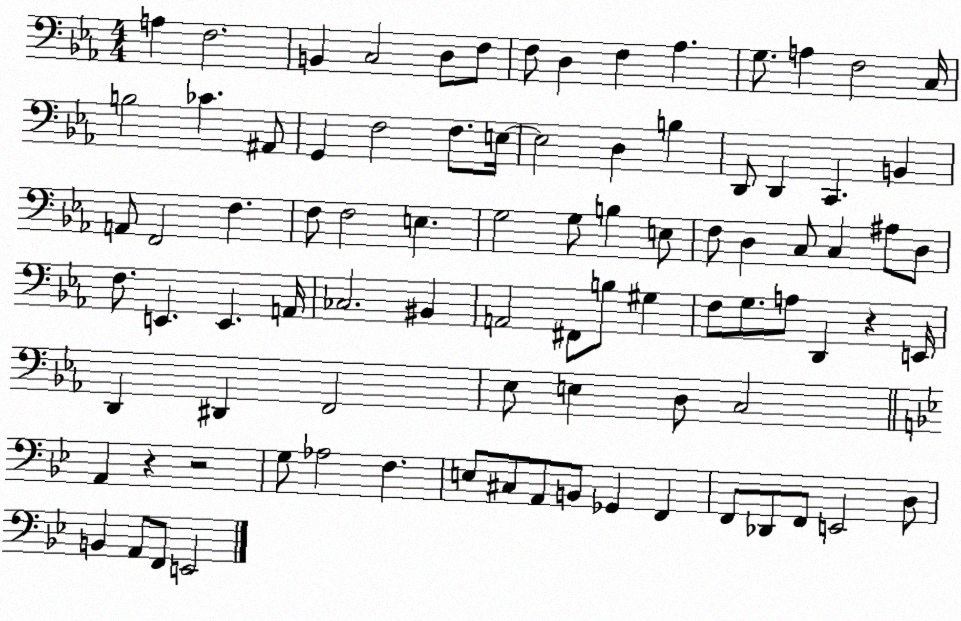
X:1
T:
M:4/4
L:1/8
K:Eb clef=bass
=A,2 F,6 | =B,,2 C,4 D, F, | F, D,2 F,2 A,3 | G,3/2 =A,2 F,4 C,/2 |
=B,4 _C3 ^A,, | G,,2 F,4 F,3/2 =E,/2- | =E,4 D,2 =B,2 | D,, D,,2 C,,3 =B,,2 |
=A,, F,,4 F,3 | F, F,4 =E,3 | G,4 G, =B,2 =E, | F, D,2 C, C,2 ^A, D, |
F,3/2 =E,,3 =E,,3 =A,,/2 | _C,6 ^B,,2 | =A,,4 ^F,, =B, ^G,2 | F, G,3/2 =A, D,,2 z2 =E,,/2 |
D,,2 ^D,,2 F,,4 | E, =E,2 D, C,4 ||
K:Bb clef=bass
A,,2 z2 z4 | G, _A,4 F,3 | =E, ^C, A,, =B,, _G,,2 F,,2 | F,, _D,, F,, =E,,4 =D, |
=B,,2 A,, F,, =E,,4 |]